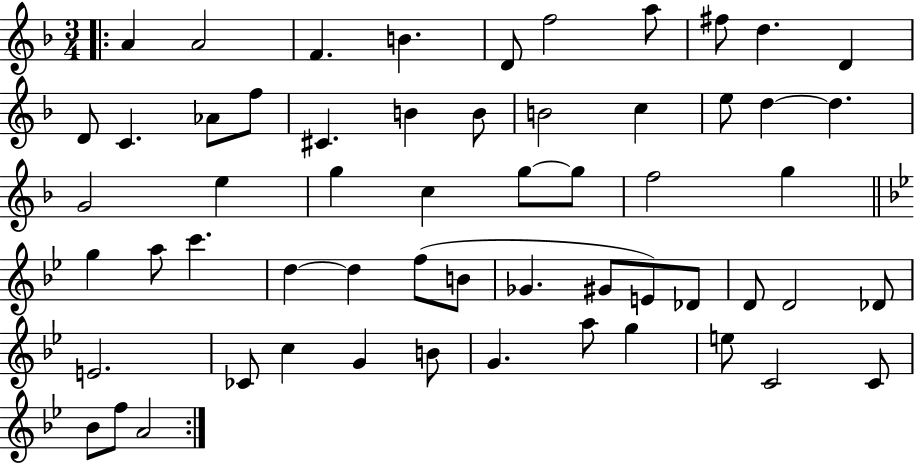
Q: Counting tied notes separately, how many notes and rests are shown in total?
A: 58